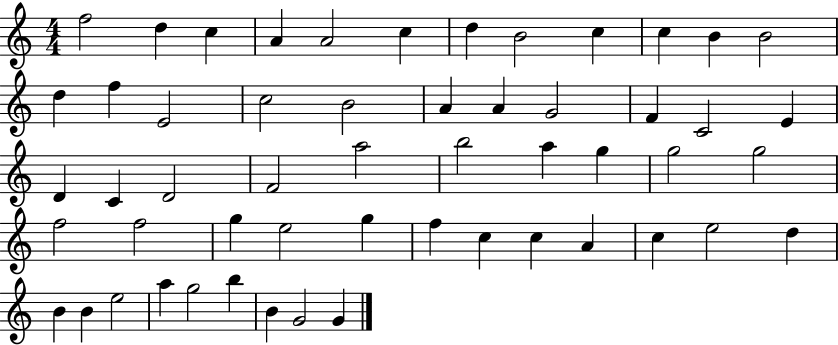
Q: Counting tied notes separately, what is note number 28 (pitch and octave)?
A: A5